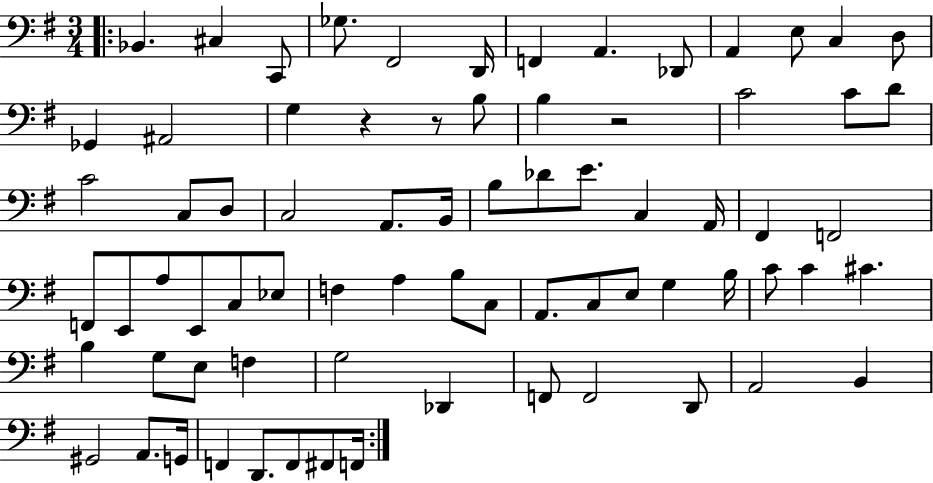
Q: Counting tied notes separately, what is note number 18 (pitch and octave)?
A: B3